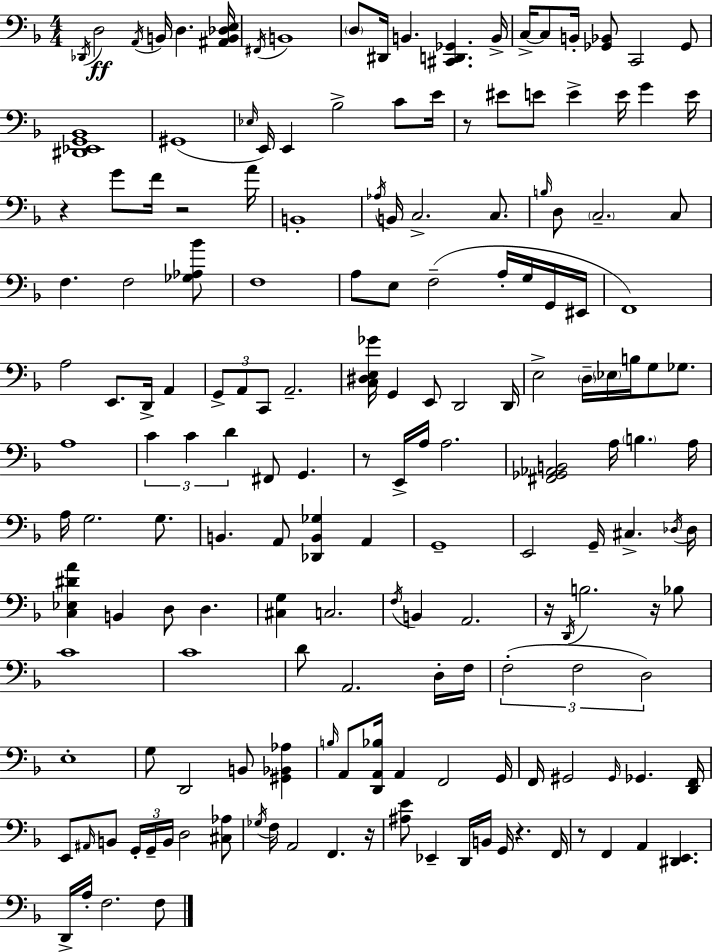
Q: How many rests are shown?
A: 9